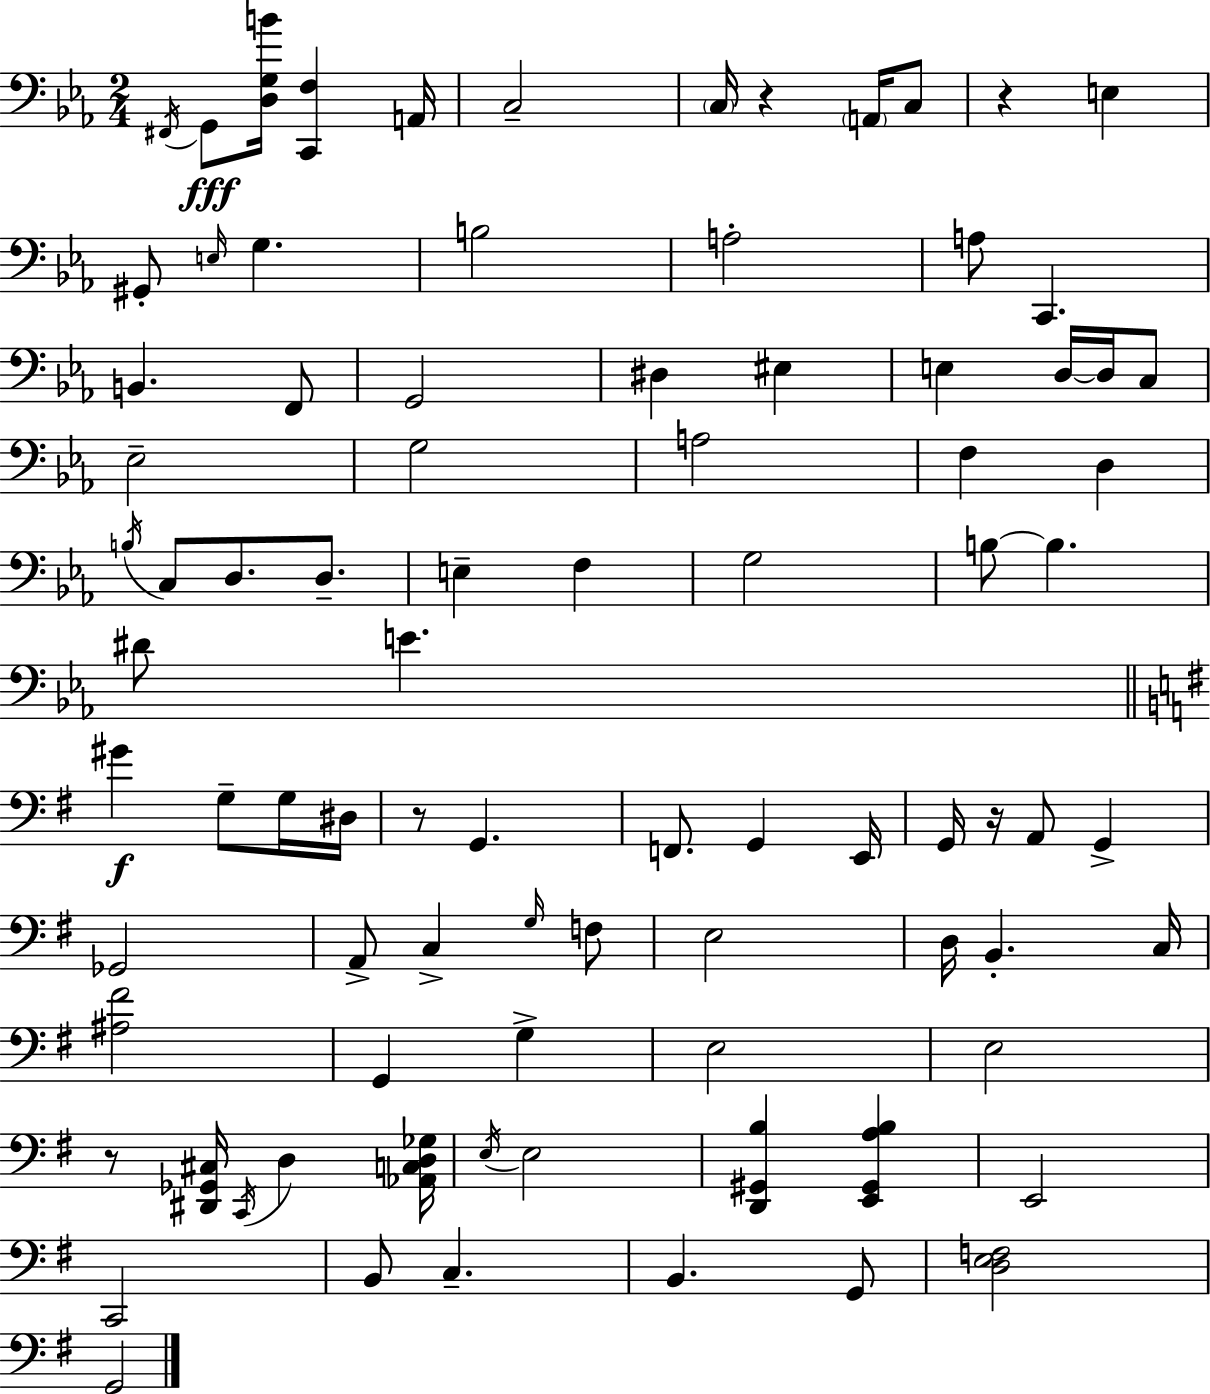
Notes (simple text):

{F#2/s} G2/e [D3,G3,B4]/s [C2,F3]/q A2/s C3/h C3/s R/q A2/s C3/e R/q E3/q G#2/e {E3/s} G3/q. B3/h A3/h A3/e C2/q. B2/q. F2/e G2/h D#3/q E#3/q E3/q D3/s D3/s C3/e Eb3/h G3/h A3/h F3/q D3/q {B3/s} C3/e D3/e. D3/e. E3/q F3/q G3/h B3/e B3/q. D#4/e E4/q. G#4/q G3/e G3/s D#3/s R/e G2/q. F2/e. G2/q E2/s G2/s R/s A2/e G2/q Gb2/h A2/e C3/q {G3/s} F3/e E3/h D3/s B2/q. C3/s [A#3,F#4]/h G2/q G3/q E3/h E3/h R/e [D#2,Gb2,C#3]/s {C2/s} D3/q [Ab2,C3,D3,Gb3]/s {E3/s} E3/h [D2,G#2,B3]/q [E2,G#2,A3,B3]/q E2/h C2/h B2/e C3/q. B2/q. G2/e [D3,E3,F3]/h G2/h